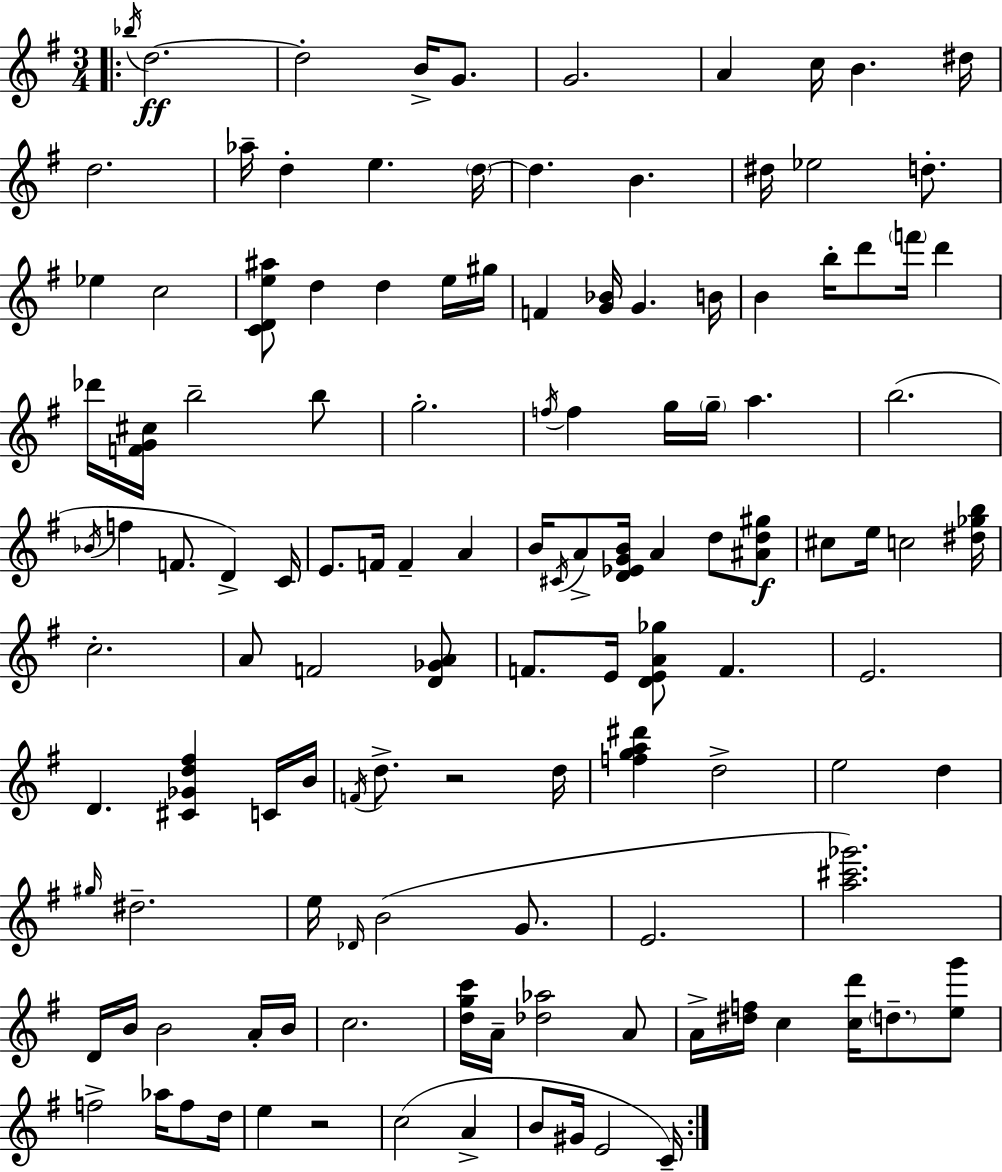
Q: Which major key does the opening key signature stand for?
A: G major